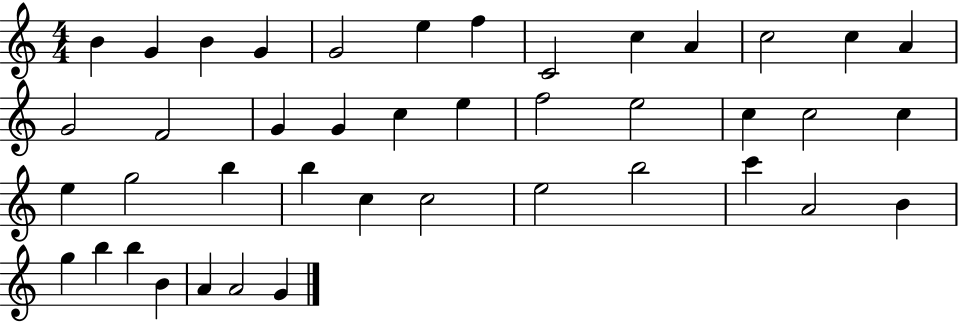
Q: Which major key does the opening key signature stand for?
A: C major